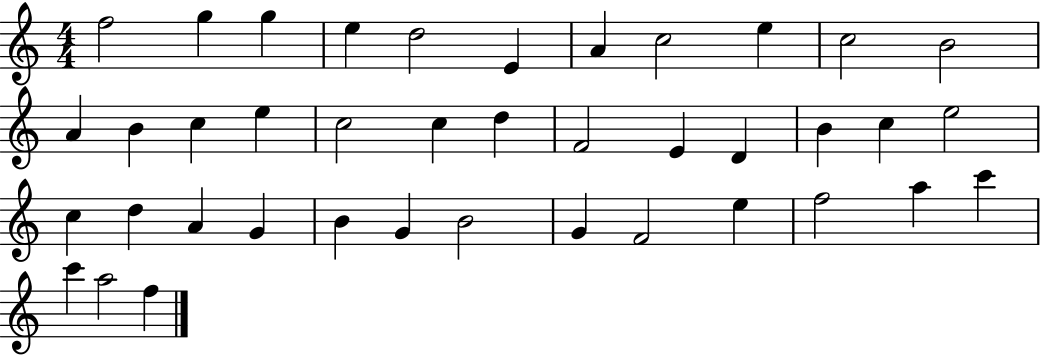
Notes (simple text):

F5/h G5/q G5/q E5/q D5/h E4/q A4/q C5/h E5/q C5/h B4/h A4/q B4/q C5/q E5/q C5/h C5/q D5/q F4/h E4/q D4/q B4/q C5/q E5/h C5/q D5/q A4/q G4/q B4/q G4/q B4/h G4/q F4/h E5/q F5/h A5/q C6/q C6/q A5/h F5/q